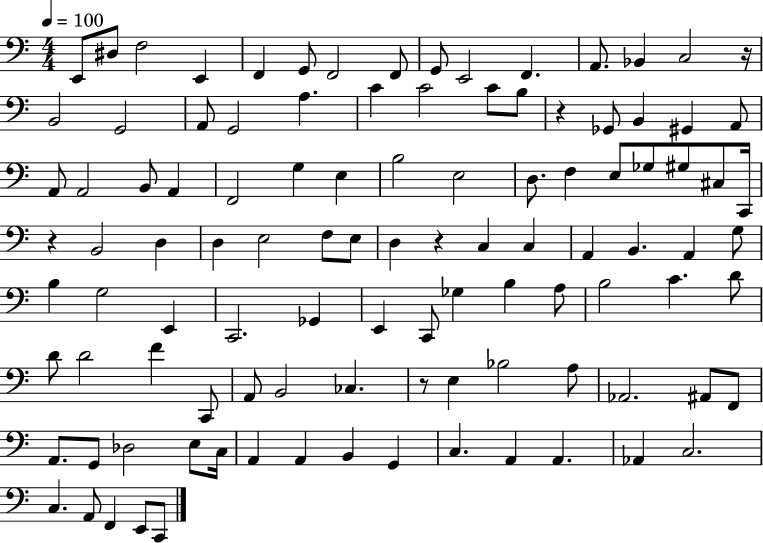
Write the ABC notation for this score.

X:1
T:
M:4/4
L:1/8
Q:1/4=100
K:C clef=bass
E,, ^D, F,4 E,,2 | F,,2 G,, F,,4 F,, | G,, E,,4 F,,3 | A,,3/2 _B,,2 C,4 z/2 |
B,,4 G,,4 | A,, G,,4 A,3 | C2 C4 C B, | z2 _G,, B,,2 ^G,,2 A,, |
A,, A,,4 B,, A,,2 | F,,4 G,2 E,2 | B,4 E,4 | D,3/2 F,2 E, _G, ^G, ^C, =C,,/2 |
z2 B,,4 D,2 | D,2 E,4 F, E, | D,2 z2 C,2 C,2 | A,,2 B,,3 A,,2 G, |
B,2 G,4 E,,2 | C,,6 _G,,2 | E,,2 C,, _G,2 B,2 A, | B,4 C3 D |
D D4 F2 C,, | A,, B,,4 _C,3 | z E,2 _B,4 A, | _A,,6 ^A,, F,, |
A,,3/2 G,, _D,4 E, C,/2 | A,,2 A,,2 B,,2 G,,2 | C,3 A,,2 A,,3 | _A,,2 C,6 |
C,3 A,, F,,2 E,, C,, |]